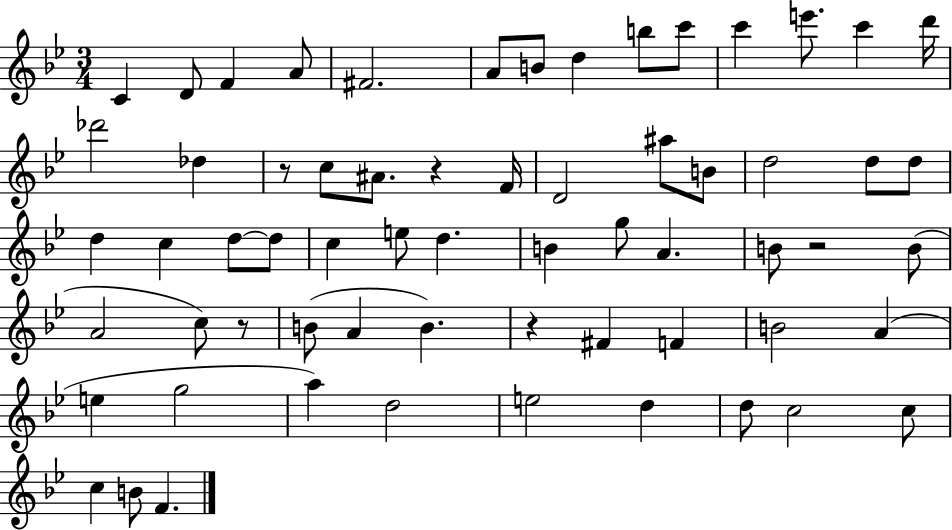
C4/q D4/e F4/q A4/e F#4/h. A4/e B4/e D5/q B5/e C6/e C6/q E6/e. C6/q D6/s Db6/h Db5/q R/e C5/e A#4/e. R/q F4/s D4/h A#5/e B4/e D5/h D5/e D5/e D5/q C5/q D5/e D5/e C5/q E5/e D5/q. B4/q G5/e A4/q. B4/e R/h B4/e A4/h C5/e R/e B4/e A4/q B4/q. R/q F#4/q F4/q B4/h A4/q E5/q G5/h A5/q D5/h E5/h D5/q D5/e C5/h C5/e C5/q B4/e F4/q.